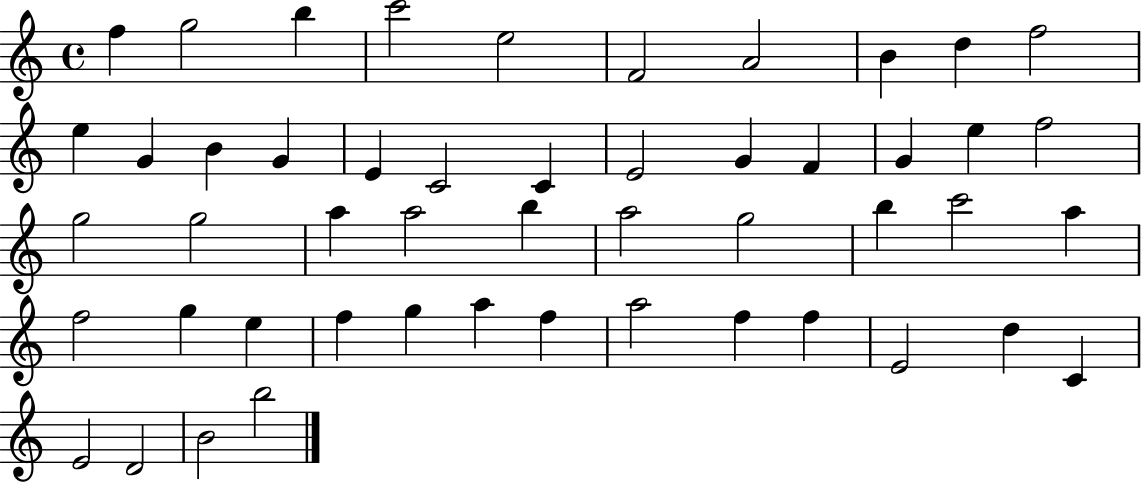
{
  \clef treble
  \time 4/4
  \defaultTimeSignature
  \key c \major
  f''4 g''2 b''4 | c'''2 e''2 | f'2 a'2 | b'4 d''4 f''2 | \break e''4 g'4 b'4 g'4 | e'4 c'2 c'4 | e'2 g'4 f'4 | g'4 e''4 f''2 | \break g''2 g''2 | a''4 a''2 b''4 | a''2 g''2 | b''4 c'''2 a''4 | \break f''2 g''4 e''4 | f''4 g''4 a''4 f''4 | a''2 f''4 f''4 | e'2 d''4 c'4 | \break e'2 d'2 | b'2 b''2 | \bar "|."
}